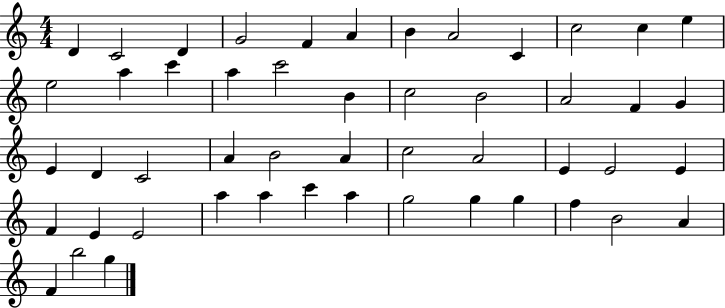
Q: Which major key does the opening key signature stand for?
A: C major